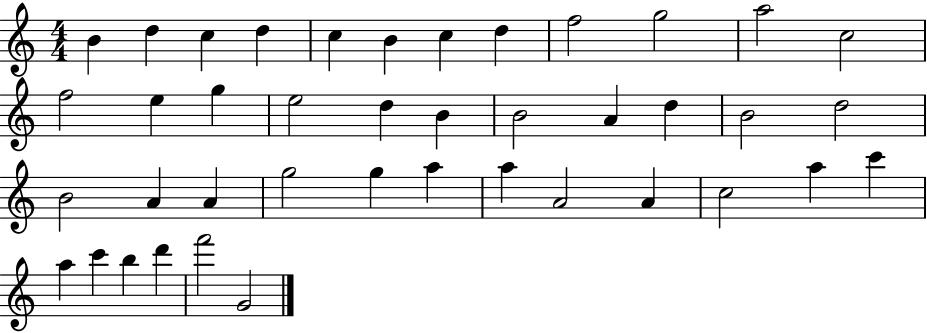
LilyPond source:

{
  \clef treble
  \numericTimeSignature
  \time 4/4
  \key c \major
  b'4 d''4 c''4 d''4 | c''4 b'4 c''4 d''4 | f''2 g''2 | a''2 c''2 | \break f''2 e''4 g''4 | e''2 d''4 b'4 | b'2 a'4 d''4 | b'2 d''2 | \break b'2 a'4 a'4 | g''2 g''4 a''4 | a''4 a'2 a'4 | c''2 a''4 c'''4 | \break a''4 c'''4 b''4 d'''4 | f'''2 g'2 | \bar "|."
}